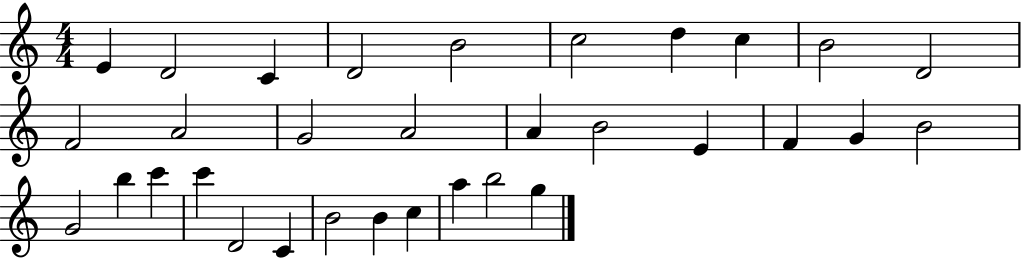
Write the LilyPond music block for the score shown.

{
  \clef treble
  \numericTimeSignature
  \time 4/4
  \key c \major
  e'4 d'2 c'4 | d'2 b'2 | c''2 d''4 c''4 | b'2 d'2 | \break f'2 a'2 | g'2 a'2 | a'4 b'2 e'4 | f'4 g'4 b'2 | \break g'2 b''4 c'''4 | c'''4 d'2 c'4 | b'2 b'4 c''4 | a''4 b''2 g''4 | \break \bar "|."
}